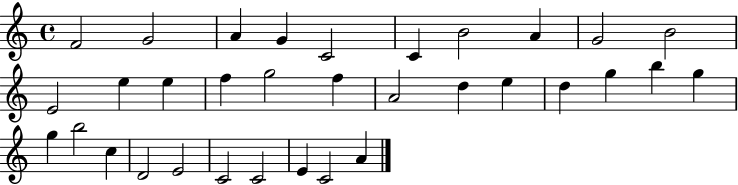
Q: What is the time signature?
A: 4/4